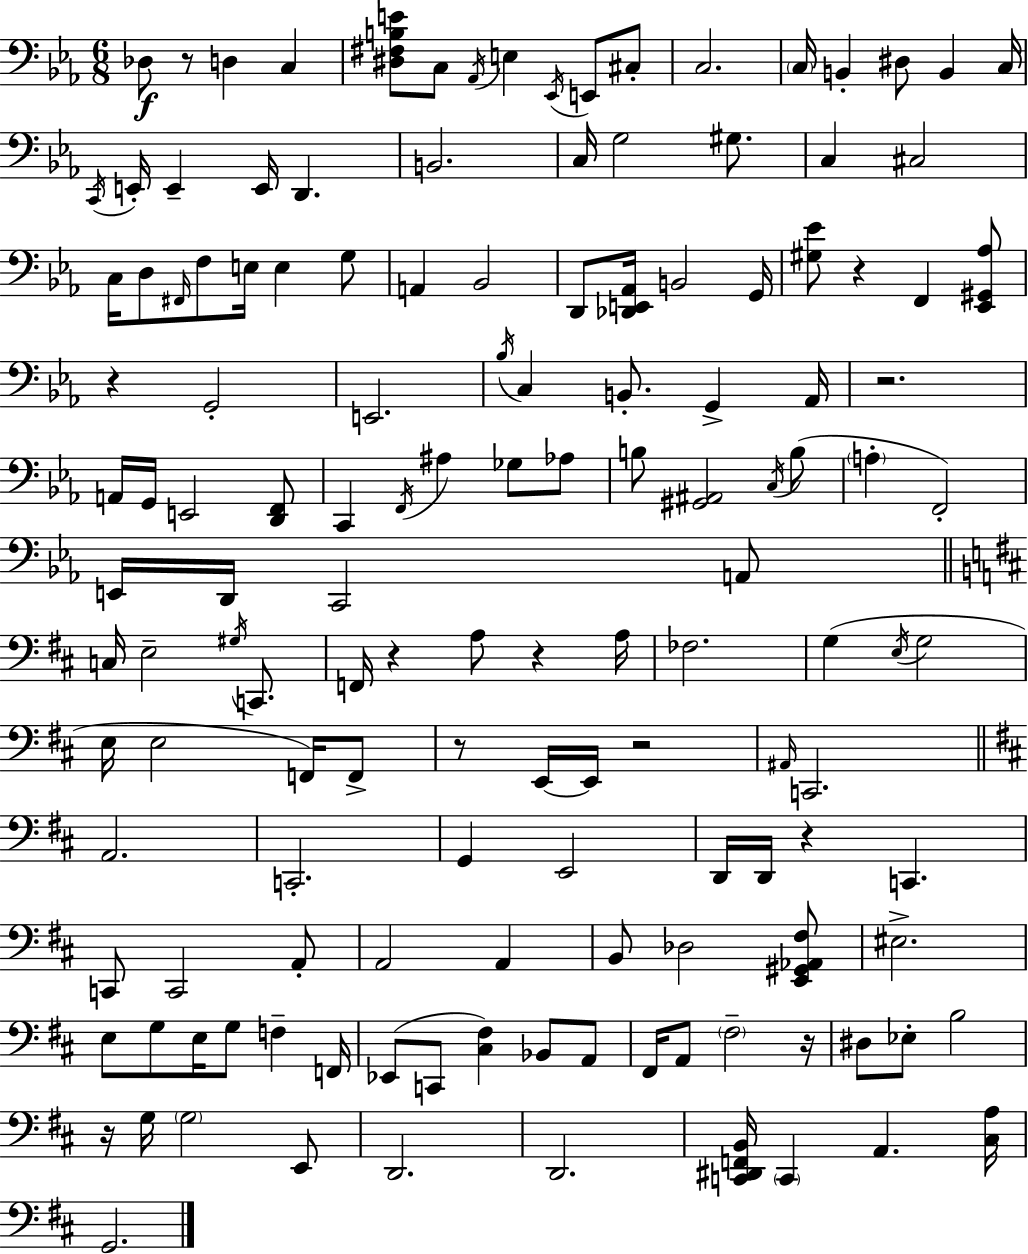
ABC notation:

X:1
T:
M:6/8
L:1/8
K:Cm clef=bass
!f!_D, z =D,2 C,2 | [^D,^F,=B,=E] C, {/A,,/2} =E,2 {/_E,,/2} =E,, .^C, | C,6 | C,/2 .=B,,2 ^D, =B,,2 C,/2 |
{/C,,/2} .=E,,/2 !tenuto!=E,,2 =E,,/2 D,,3 | =B,,6 | C,/2 G,4 ^G,3/2 | C,2 ^C,4 |
C,/2 D, {^F,,/2} =F, =E,/2 =E,2 G, | =A,,2 B,,4 | D,, [_D,,=E,,A,,]/2 =B,,4 G,,/2 | [^G,E] z2 F,,2 [E,,^G,,A,] |
z2 .G,,4 | =E,,6 | {/B,/2} C,2 .=B,,3/2 !accent!G,,2 A,,/2 | z6 |
=A,,/2 G,,/2 =E,,4 [D,,F,,] | C,,2 {/F,,/2} ^A,2 _G, _A, | =B, [^G,,^A,,]4 {/C,/2} (=B, | .=A,2 .F,,4) |
=E,,/2 D,,/2 C,,4 =A,, ||
K:D clef=bass
=C,/2 !tenuto!E,4 {/^G,/2} =C,,3/2 | =F,,/2 z2 A, z2 A,/2 | _F,6 | (G,2 {/E,/2} G,4 |
E,/2 E,4 =F,,/2) !accent!=F,, | z E,,/2- E,,/2 z4 | {^A,,/2} =C,,6 ||
K:D clef=bass
A,,6 | .=C,,6 | G,,2 E,,4 | D,,/2 D,,/2 z2 =C,,3 |
=C,, =C,,4 .A,, | A,,4 A,,2 | B,, _D,4 [E,,^G,,_A,,F,] | !accent!^E,6 |
E, G, E,/2 G, !tenuto!=F,2 =F,,/2 | (_E,, =C,, [^C,F,]2) _B,, A,, | F,,/2 A,, !tenuto!F,4 z/2 | ^D, ._E, B,4 |
z/2 G,/2 G,4 E,, | D,,6 | D,,6 | [=C,,^D,,=F,,B,,]/2 =C,,2 A,,3 [^C,A,]/2 |
G,,6 |]